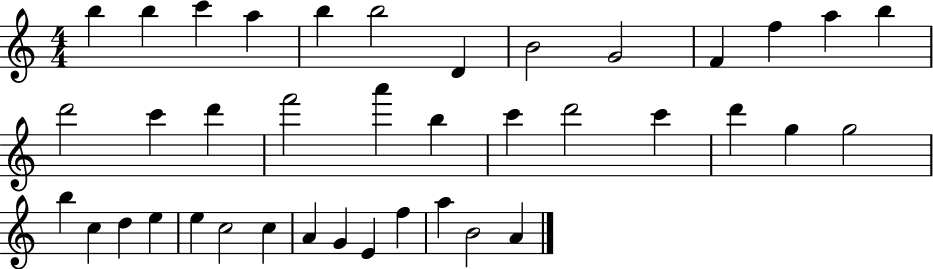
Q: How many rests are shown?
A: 0